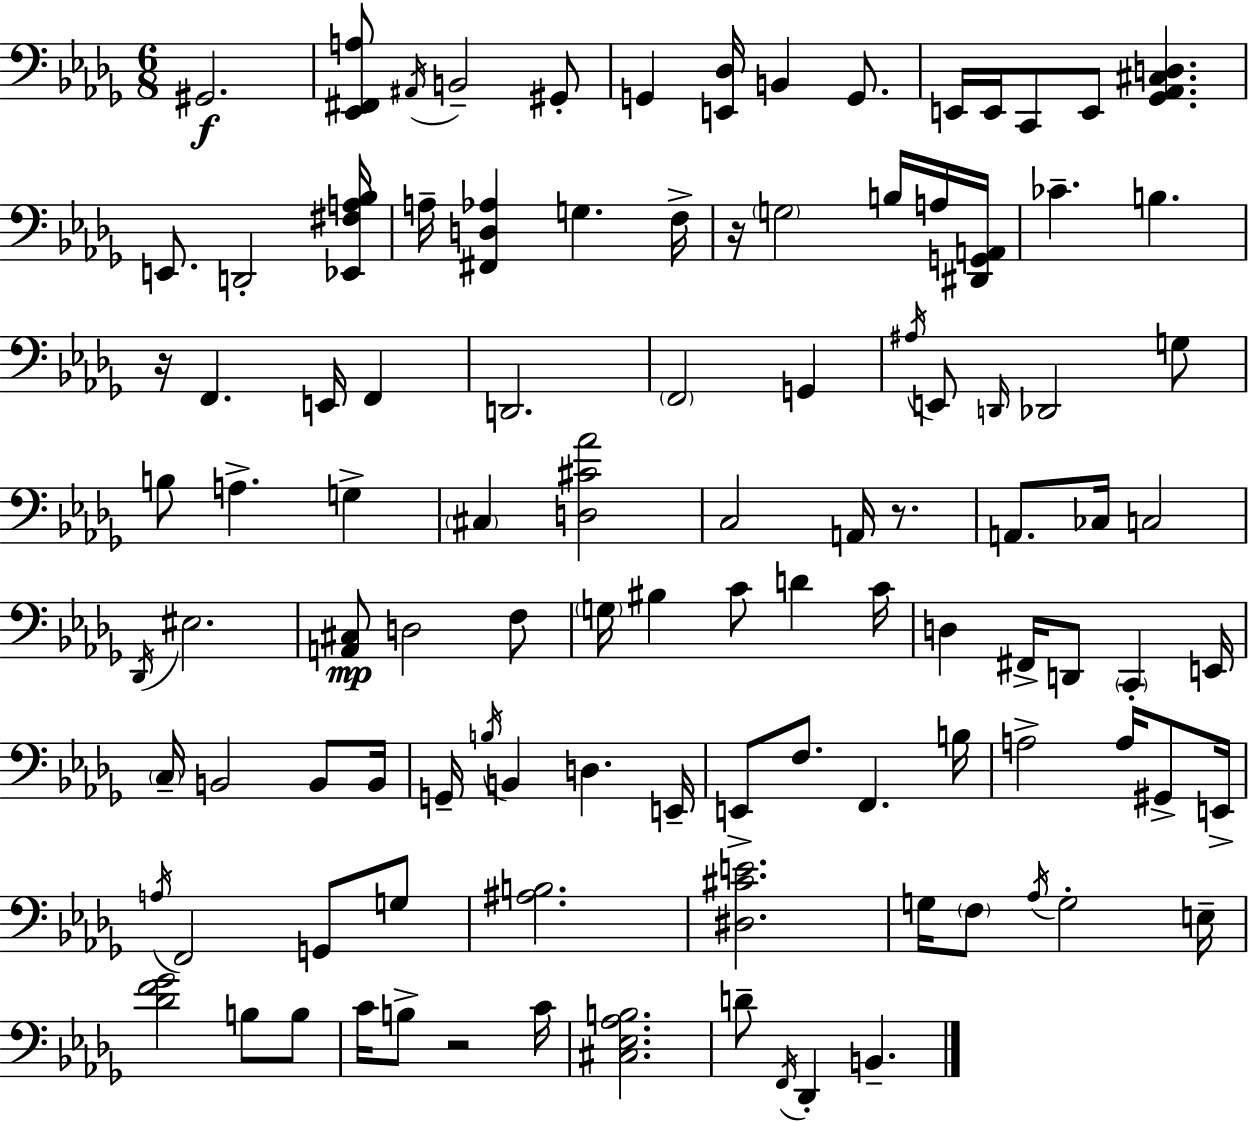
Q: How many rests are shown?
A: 4